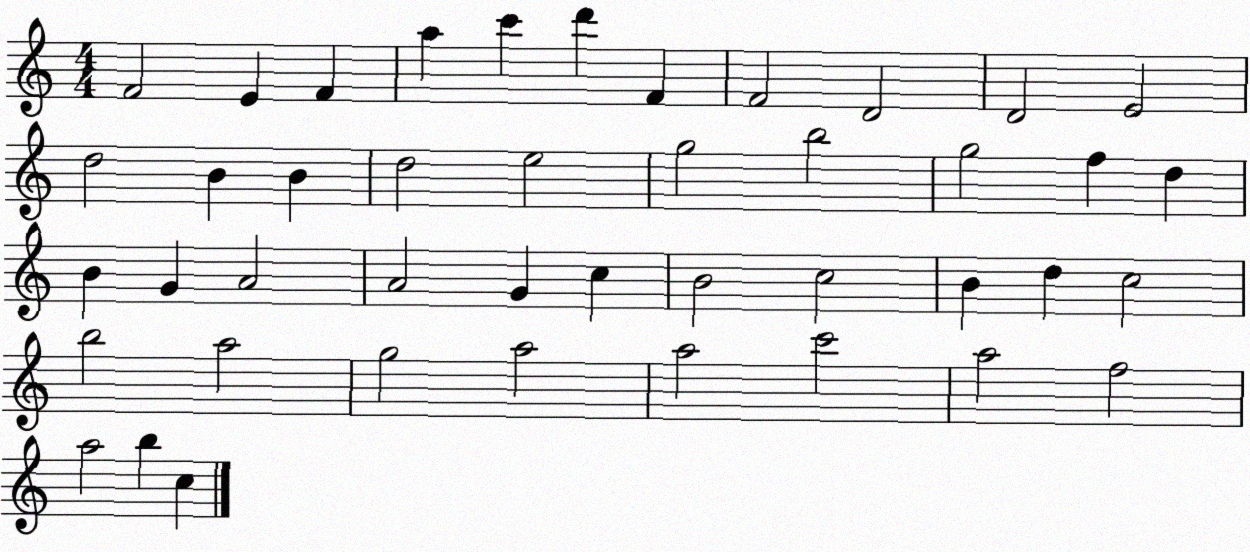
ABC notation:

X:1
T:
M:4/4
L:1/8
K:C
F4 E2 F2 | a2 c'2 d'2 F2 | F4 D4 | D4 E4 |
d4 B2 B2 | d4 e4 | g4 b4 | g4 f2 d2 |
B2 G2 A4 | A4 G2 c2 | B4 c4 | B2 d2 c4 |
b4 a4 | g4 a4 | a4 c'4 | a4 f4 |
a4 b2 c2 |]